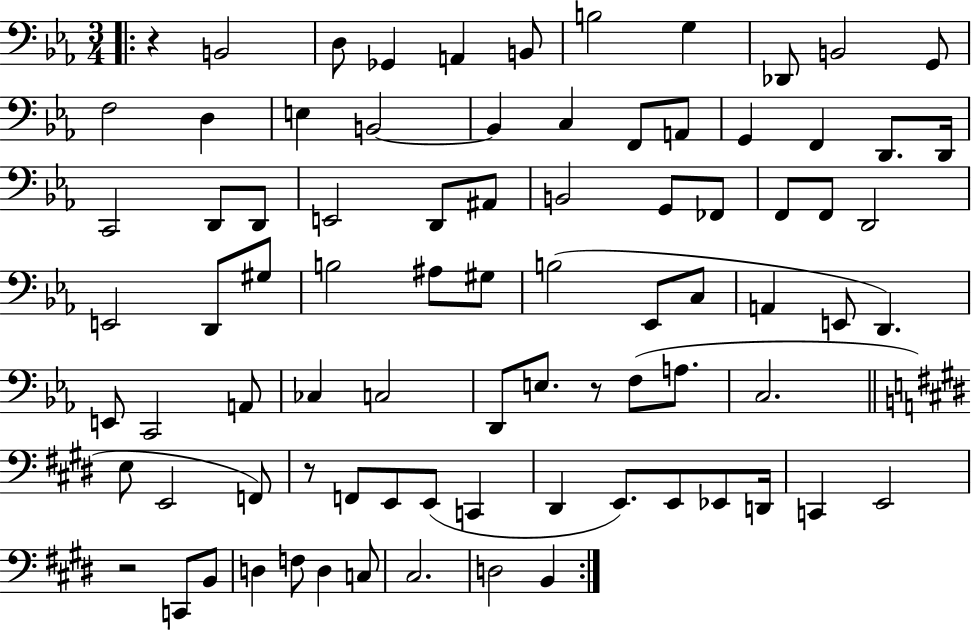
X:1
T:
M:3/4
L:1/8
K:Eb clef=bass
|: z2 =B,,4 | D, _G,,2 =A,,2 =B,, | =B,4 G,2 | _D,, =B,,4 G,, |
F,4 D,2 | =E,2 =B,,4- | =B,,2 C,2 F,, =A,, | G,,2 F,,2 D,,3/2 D,,/2 |
C,,4 D,, D,, | =E,,4 D,, ^A,, | =B,,4 G,, _F,, | F,, F,, D,,4 |
=E,,4 D,, ^G, | =B,4 ^A, ^G, | (=B,4 E,, C, | =A,,2 =E,, D,,3) |
=E,, C,,4 =A,, | _C,2 =C,4 | D,, =E,3/2 z (F, =A,3/2 | C,6 ||
K:E clef=bass
E, E,,4 =F,,) | z =F,, E,, (E,, =C,,2 | D,,2 E,,3/2) E,, _E,, =D,,/2 | =C,,2 E,,4 |
z4 =C,, B,, | =D,2 =F, =D,2 =C, | C,6 | =D,4 B,,2 :|